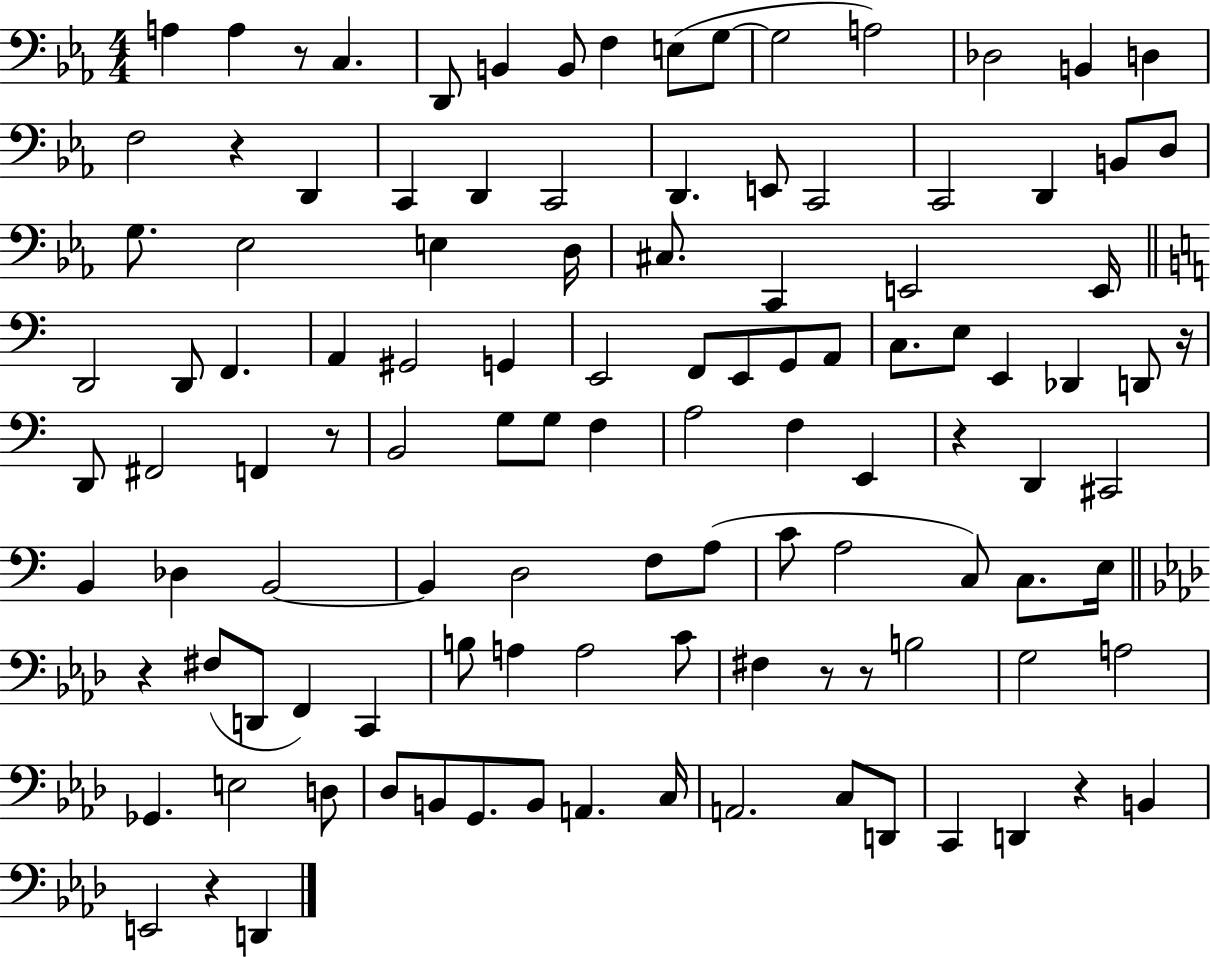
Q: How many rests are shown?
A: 10